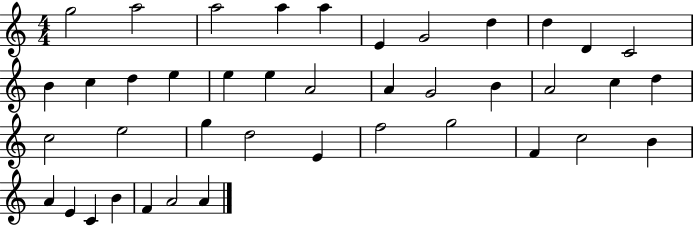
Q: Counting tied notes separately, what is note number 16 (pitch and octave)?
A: E5